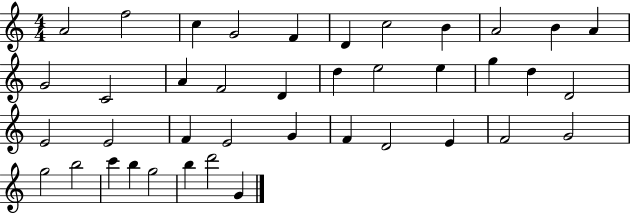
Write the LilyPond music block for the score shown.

{
  \clef treble
  \numericTimeSignature
  \time 4/4
  \key c \major
  a'2 f''2 | c''4 g'2 f'4 | d'4 c''2 b'4 | a'2 b'4 a'4 | \break g'2 c'2 | a'4 f'2 d'4 | d''4 e''2 e''4 | g''4 d''4 d'2 | \break e'2 e'2 | f'4 e'2 g'4 | f'4 d'2 e'4 | f'2 g'2 | \break g''2 b''2 | c'''4 b''4 g''2 | b''4 d'''2 g'4 | \bar "|."
}